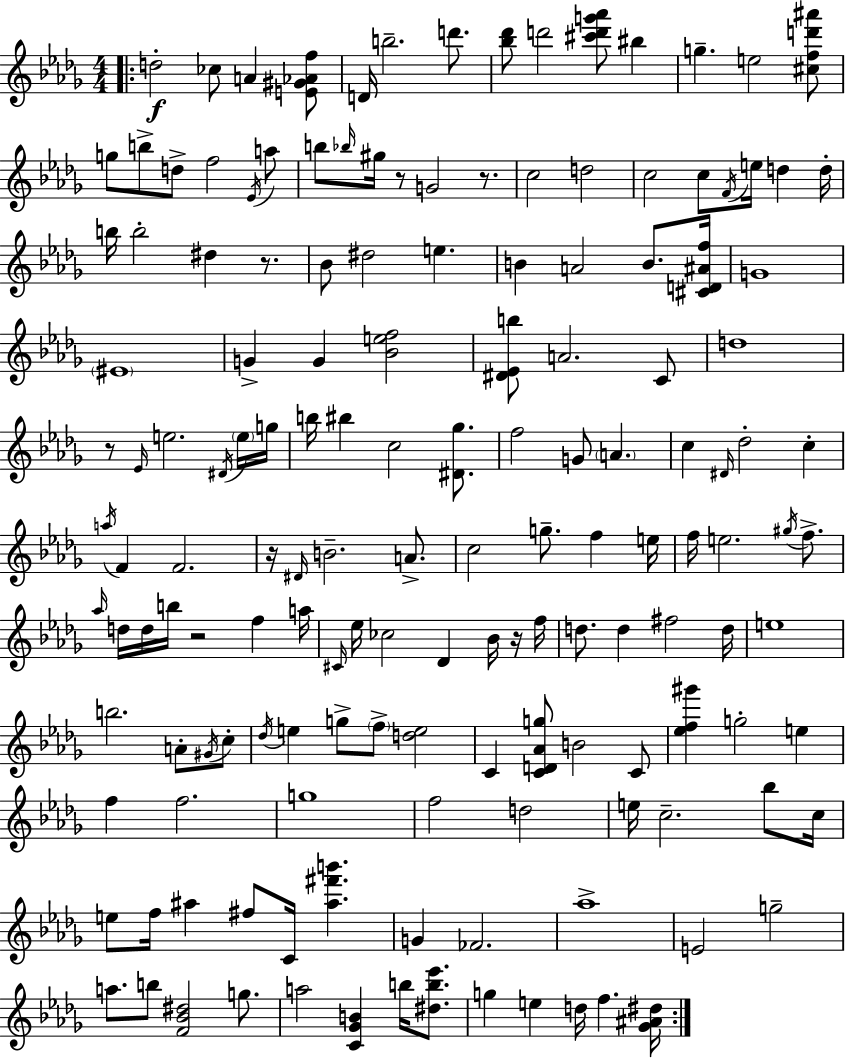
{
  \clef treble
  \numericTimeSignature
  \time 4/4
  \key bes \minor
  \repeat volta 2 { \bar ".|:" d''2-.\f ces''8 a'4 <e' gis' aes' f''>8 | d'16 b''2.-- d'''8. | <bes'' des'''>8 d'''2 <cis''' d''' g''' aes'''>8 bis''4 | g''4.-- e''2 <cis'' f'' d''' ais'''>8 | \break g''8 b''8-> d''8-> f''2 \acciaccatura { ees'16 } a''8 | b''8 \grace { bes''16 } gis''16 r8 g'2 r8. | c''2 d''2 | c''2 c''8 \acciaccatura { f'16 } e''16 d''4 d''16-. | \break b''16 b''2-. dis''4 r8. | bes'8 dis''2 e''4. | b'4 a'2 b'8. <cis' d' ais' f''>16 | g'1 | \break \parenthesize eis'1 | g'4-> g'4 <bes' e'' f''>2 | <dis' ees' b''>8 a'2. c'8 | d''1 | \break r8 \grace { ees'16 } e''2. \acciaccatura { dis'16 } \parenthesize e''16 g''16 | b''16 bis''4 c''2 <dis' ges''>8. | f''2 g'8 \parenthesize a'4. | c''4 \grace { dis'16 } des''2-. c''4-. | \break \acciaccatura { a''16 } f'4 f'2. | r16 \grace { dis'16 } b'2.-- a'8.-> | c''2 g''8.-- f''4 e''16 | f''16 e''2. \acciaccatura { gis''16 } f''8.-> | \break \grace { aes''16 } d''16 d''16 b''16 r2 f''4 a''16 | \grace { cis'16 } ees''16 ces''2 des'4 bes'16 r16 f''16 | d''8. d''4 fis''2 d''16 | e''1 | \break b''2. a'8-. \acciaccatura { gis'16 } c''8-. | \acciaccatura { des''16 } e''4 g''8-> \parenthesize f''8-> <d'' e''>2 | c'4 <c' d' aes' g''>8 b'2 c'8 | <ees'' f'' gis'''>4 g''2-. e''4 | \break f''4 f''2. | g''1 | f''2 d''2 | e''16 c''2.-- bes''8 c''16 | \break e''8 f''16 ais''4 fis''8 c'16 <ais'' fis''' b'''>4. | g'4 fes'2. | aes''1-> | e'2 g''2-- | \break a''8. b''8 <f' bes' dis''>2 g''8. | a''2 <c' ges' b'>4 b''16 <dis'' b'' ees'''>8. | g''4 e''4 d''16 f''4. <ges' ais' dis''>16 | }
}